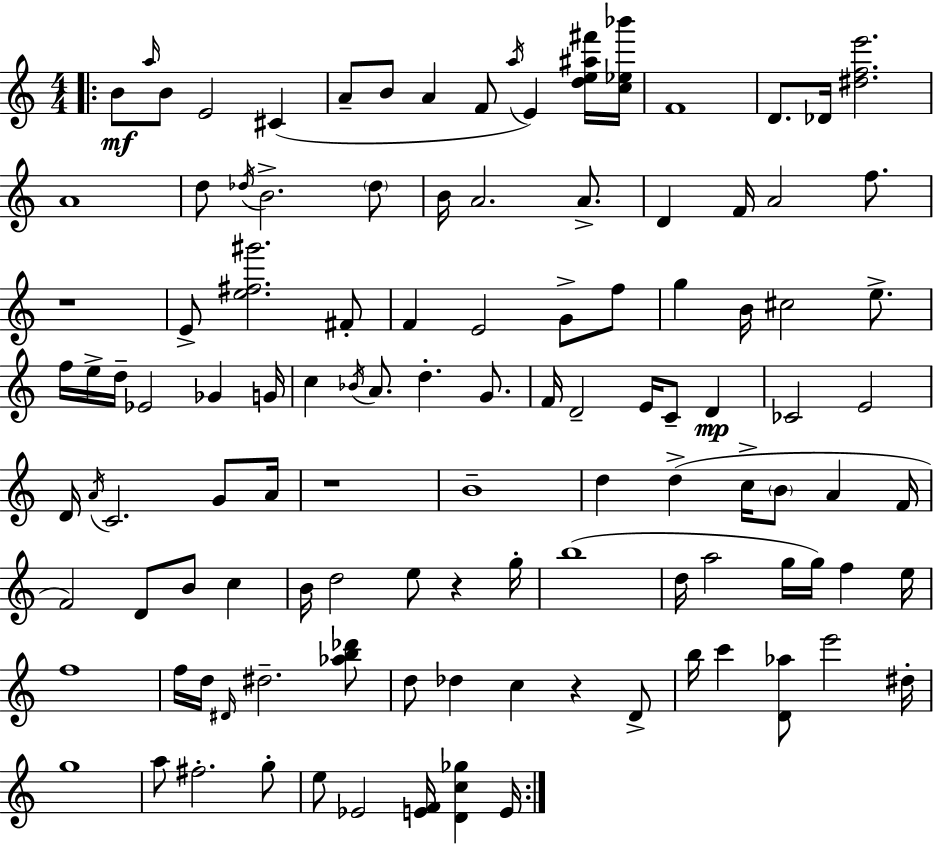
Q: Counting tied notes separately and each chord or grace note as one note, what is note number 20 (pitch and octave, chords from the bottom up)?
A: Db5